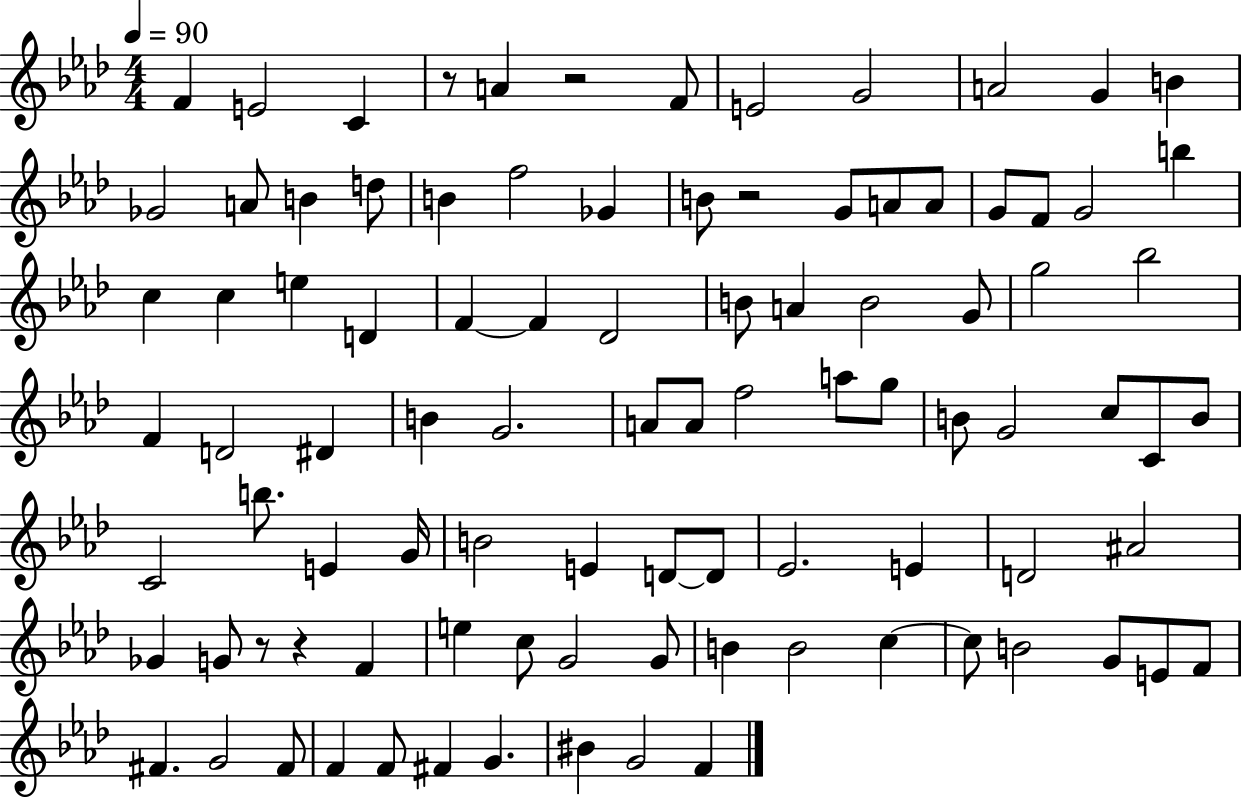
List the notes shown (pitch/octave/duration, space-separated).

F4/q E4/h C4/q R/e A4/q R/h F4/e E4/h G4/h A4/h G4/q B4/q Gb4/h A4/e B4/q D5/e B4/q F5/h Gb4/q B4/e R/h G4/e A4/e A4/e G4/e F4/e G4/h B5/q C5/q C5/q E5/q D4/q F4/q F4/q Db4/h B4/e A4/q B4/h G4/e G5/h Bb5/h F4/q D4/h D#4/q B4/q G4/h. A4/e A4/e F5/h A5/e G5/e B4/e G4/h C5/e C4/e B4/e C4/h B5/e. E4/q G4/s B4/h E4/q D4/e D4/e Eb4/h. E4/q D4/h A#4/h Gb4/q G4/e R/e R/q F4/q E5/q C5/e G4/h G4/e B4/q B4/h C5/q C5/e B4/h G4/e E4/e F4/e F#4/q. G4/h F#4/e F4/q F4/e F#4/q G4/q. B#4/q G4/h F4/q